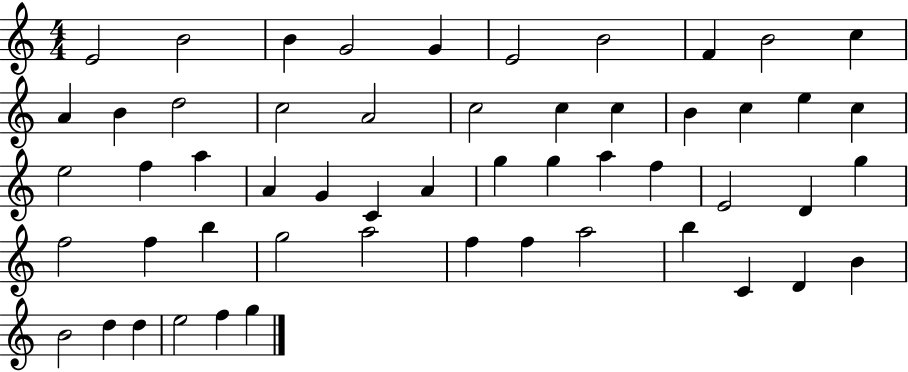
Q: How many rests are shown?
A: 0